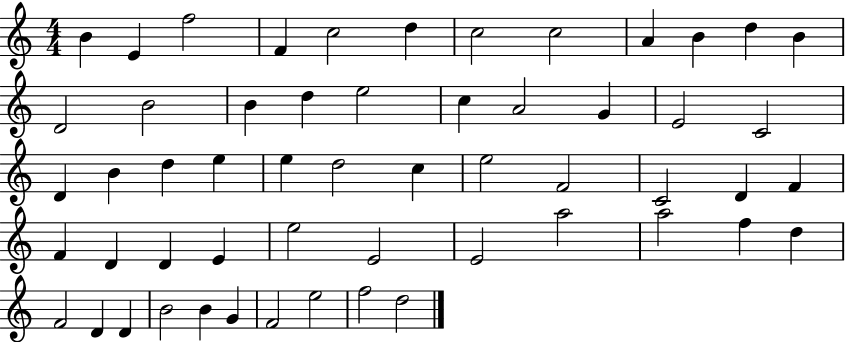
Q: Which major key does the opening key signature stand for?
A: C major